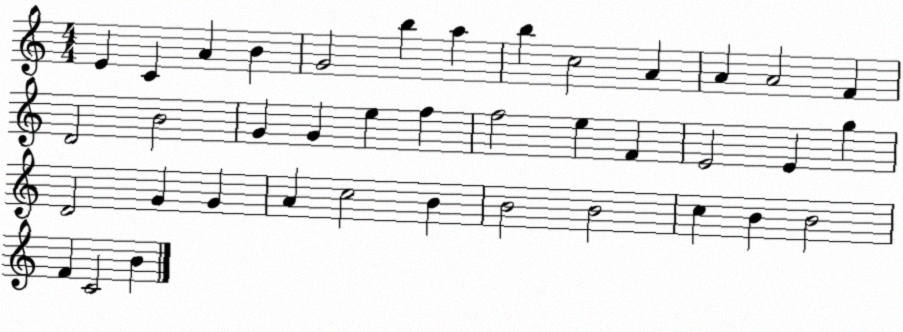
X:1
T:
M:4/4
L:1/8
K:C
E2 C2 A2 B2 | G4 b2 a2 | b2 c4 A2 | A2 A4 F2 |
D4 B4 | G2 G2 e2 f2 | f4 e2 F2 | E4 E2 g2 |
D4 G2 G2 | A2 c4 B2 | B4 B4 | c2 B2 B4 |
F2 C4 B2 |]